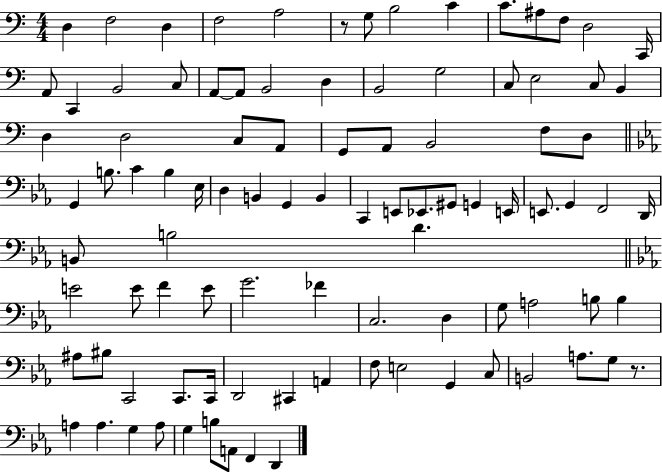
{
  \clef bass
  \numericTimeSignature
  \time 4/4
  \key c \major
  d4 f2 d4 | f2 a2 | r8 g8 b2 c'4 | c'8. ais8 f8 d2 c,16 | \break a,8 c,4 b,2 c8 | a,8~ a,8 b,2 d4 | b,2 g2 | c8 e2 c8 b,4 | \break d4 d2 c8 a,8 | g,8 a,8 b,2 f8 d8 | \bar "||" \break \key c \minor g,4 b8. c'4 b4 ees16 | d4 b,4 g,4 b,4 | c,4 e,8 ees,8. gis,8 g,4 e,16 | e,8. g,4 f,2 d,16 | \break b,8 b2 d'4. | \bar "||" \break \key ees \major e'2 e'8 f'4 e'8 | g'2. fes'4 | c2. d4 | g8 a2 b8 b4 | \break ais8 bis8 c,2 c,8. c,16 | d,2 cis,4 a,4 | f8 e2 g,4 c8 | b,2 a8. g8 r8. | \break a4 a4. g4 a8 | g4 b8 a,8 f,4 d,4 | \bar "|."
}